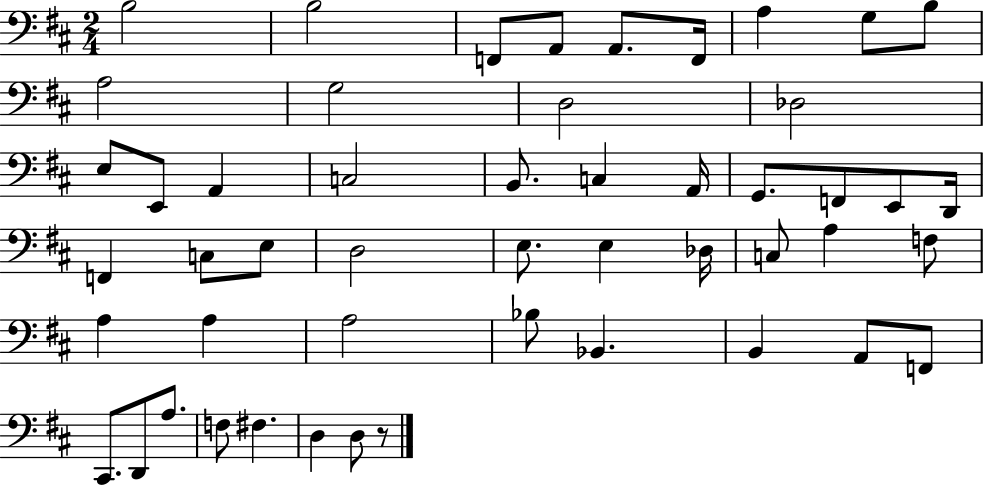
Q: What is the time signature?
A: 2/4